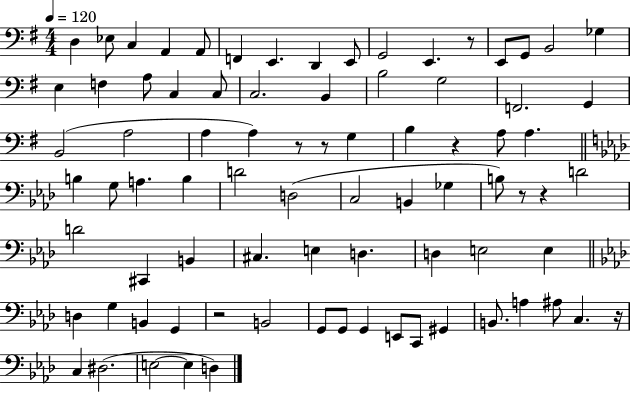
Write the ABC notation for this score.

X:1
T:
M:4/4
L:1/8
Q:1/4=120
K:G clef=bass
D,2 _E, C,2 A,,2 A,, | =F,,2 E,,3 D,,2 E,, | G,,4 E,,3 z | E,, G,, B,,4 _G,2 |
E,2 =F,2 A, C,2 C, | C,6 B,,2 | B,4 G,4 | =F,,6 G,,2 |
(B,,4 A,4 | A,2 A,2) z z G,2 | B,2 z2 A, A,3 ||
K:Fm clef=bass
=B,2 G, =A,3 =B,2 | =D4 (=D,4 | C,4 =B,,2 _G,2 | =B,) z z2 =D4 |
=D4 ^C,,2 =B,,2 | ^C,3 =E,2 =D,3 | =D,2 =E,4 =E,2 ||
K:Ab clef=bass
=D,2 G,2 =B,,2 G,,2 | z4 =B,,4 | G,, G,, G,,2 =E,, C,, ^G,,2 | =B,,3/2 =A,2 ^A, C,3 z/2 |
C,2 (^D,6 | =E,4- =E,2 =D,2) |]